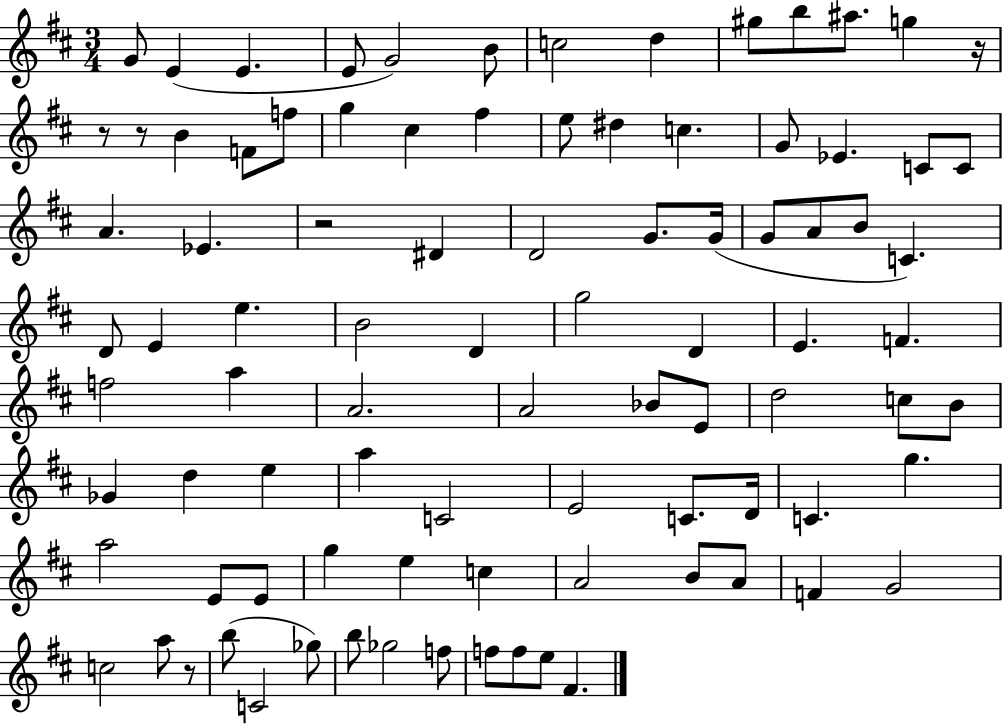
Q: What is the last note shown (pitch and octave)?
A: F#4